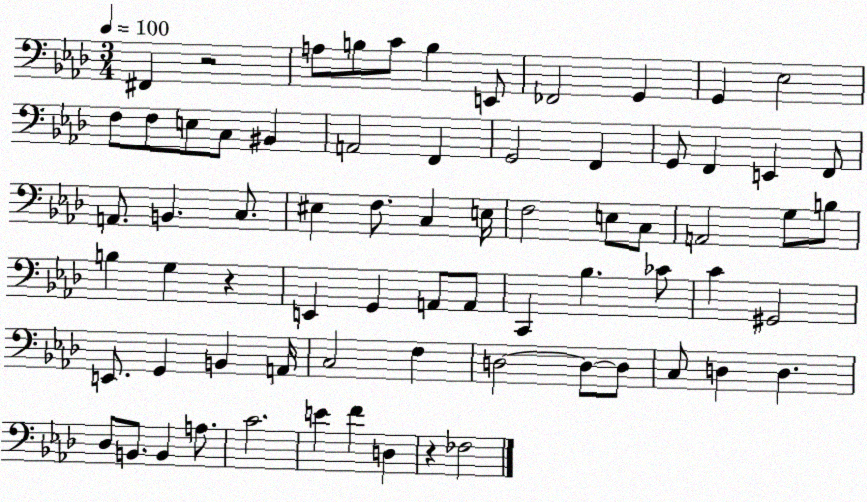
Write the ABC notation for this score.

X:1
T:
M:3/4
L:1/8
Q:1/4=100
K:Ab clef=bass
^F,,2 z4 | =A, =B, C =B,2 =E,, | _F,,4 G,,2 | G,,2 E,4 |
F, F, =E, C, ^B,,2 | =A,,4 F,,2 | G,,4 F,,2 | G,, F,,2 =E,,2 F,, |
=A,,3/2 =B,,3 C,3/2 | ^E,2 F,3/2 C,2 =E,/2 | F,4 =E, C, | =A,,4 G, =B, |
=B,2 G,2 z2 | =E,,2 G,,2 =A,, =A,, | C,,2 B,3 _C | C2 ^G,,4 |
=E,,3/2 G,,2 =B,,2 =A,,/2 | C,4 F,2 | =D,4- =D,- =D, | C, =D,2 =D,3 |
D, =B,,3/2 =B,,2 =A,3/2 | C6 | =E2 F2 =D,2 | z2 _F,4 |]